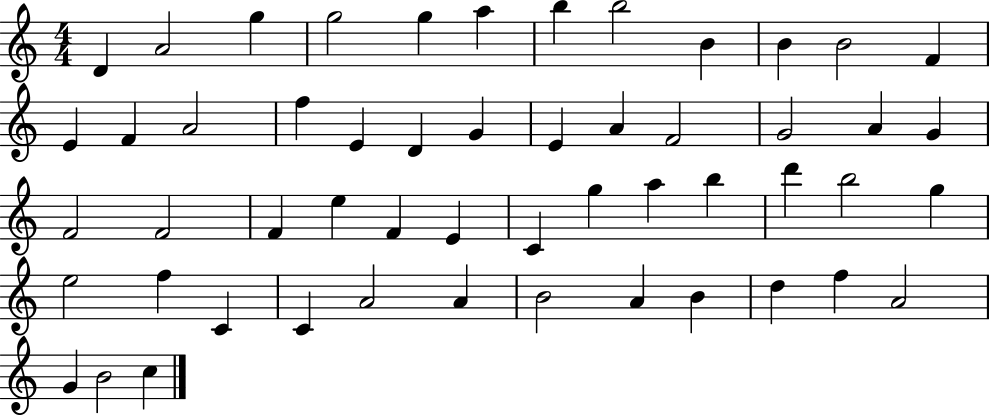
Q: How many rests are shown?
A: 0